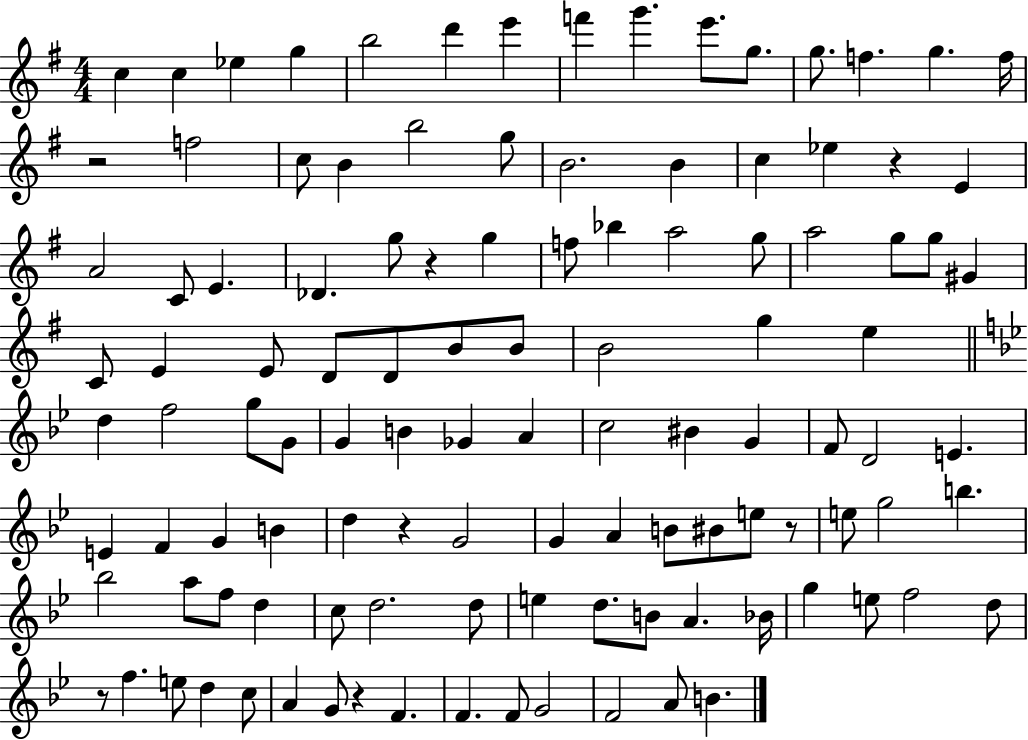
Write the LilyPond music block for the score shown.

{
  \clef treble
  \numericTimeSignature
  \time 4/4
  \key g \major
  c''4 c''4 ees''4 g''4 | b''2 d'''4 e'''4 | f'''4 g'''4. e'''8. g''8. | g''8. f''4. g''4. f''16 | \break r2 f''2 | c''8 b'4 b''2 g''8 | b'2. b'4 | c''4 ees''4 r4 e'4 | \break a'2 c'8 e'4. | des'4. g''8 r4 g''4 | f''8 bes''4 a''2 g''8 | a''2 g''8 g''8 gis'4 | \break c'8 e'4 e'8 d'8 d'8 b'8 b'8 | b'2 g''4 e''4 | \bar "||" \break \key bes \major d''4 f''2 g''8 g'8 | g'4 b'4 ges'4 a'4 | c''2 bis'4 g'4 | f'8 d'2 e'4. | \break e'4 f'4 g'4 b'4 | d''4 r4 g'2 | g'4 a'4 b'8 bis'8 e''8 r8 | e''8 g''2 b''4. | \break bes''2 a''8 f''8 d''4 | c''8 d''2. d''8 | e''4 d''8. b'8 a'4. bes'16 | g''4 e''8 f''2 d''8 | \break r8 f''4. e''8 d''4 c''8 | a'4 g'8 r4 f'4. | f'4. f'8 g'2 | f'2 a'8 b'4. | \break \bar "|."
}